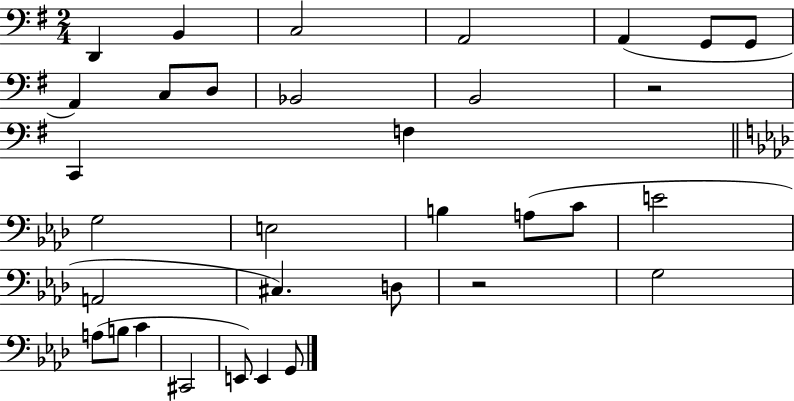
{
  \clef bass
  \numericTimeSignature
  \time 2/4
  \key g \major
  d,4 b,4 | c2 | a,2 | a,4( g,8 g,8 | \break a,4) c8 d8 | bes,2 | b,2 | r2 | \break c,4 f4 | \bar "||" \break \key aes \major g2 | e2 | b4 a8( c'8 | e'2 | \break a,2 | cis4.) d8 | r2 | g2 | \break a8( b8 c'4 | cis,2 | e,8) e,4 g,8 | \bar "|."
}